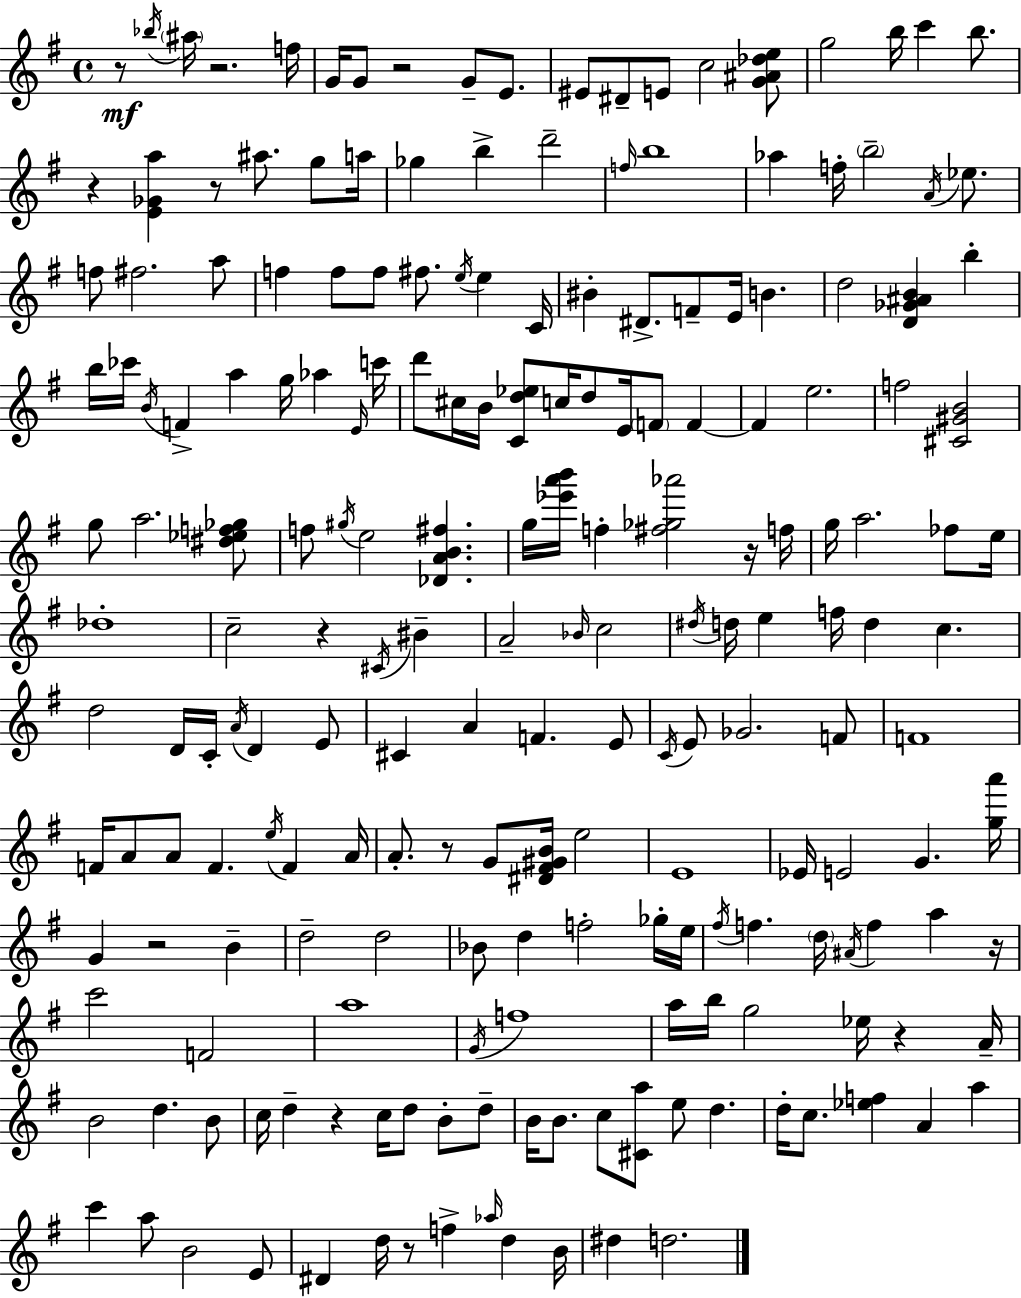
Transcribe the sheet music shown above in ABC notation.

X:1
T:
M:C
L:1/8
K:G
!mf!z {/_b/2} ^a/2 z6 =f/2 | G/2 G z4 !tenuto!G E3/2 | ^E !tenuto!^D =E c4 [G^A_d=e] | g4 b/2 c'2 b3/2 |
z2 [E_Ga]2 z ^a3/2 =g =a/2 | _g2 !accent!b2 !tenuto!d'4 | {=f/2} b8 | _a2 .=f/2 !tenuto!b4 {/=A/2} _e3/2 |
=f ^f6 a | =f2 =f =f ^f3/2 {/e/2} e2 C/2 | .^B2 !accent!^D3/2 !tenuto!=F E/2 =B3 | d4 [D_G^AB]2 .b2 |
b/2 _c'/2 {/B/2} !accent!=F2 a2 g/2 _a2 {E/2} =c'/2 | d' ^c/2 B/2 [=Cd_e] =c/2 d =E/2 =F =F2- | =F2 e6 | =f4 [^C^GB]4 |
g a6 [^d_e=f_g] | =f {/^g/2} e4 [_DAB^f]3 | g/2 [_e'a'b']/2 .=f2 [^f_g_a']4 z/2 =f/2 | g/2 a6 _f e/2 |
._d8 | !tenuto!c4 z2 {/^C/2} !tenuto!^B2 | !tenuto!A4 {_B/2} c4 | {/^d/2} =d/2 e2 =f/2 =d2 c3 |
d4 D/2 .C/2 {/A/2} D2 E | ^C2 A2 =F3 E | {/C/2} E _G6 =F | =F8 |
=F/2 A A =F3 {/e/2} =F2 A/2 | .A3/2 z G [^DF^GB]/2 e4 | E8 | _E/2 =E4 G3 [ga']/2 |
G2 z4 !tenuto!B2 | !tenuto!d4 d4 | _B d2 .=f4 ._g/2 e/2 | {/f/2} =f3 d/2 {/^A/2} =f2 =a2 z/2 |
c'4 =F4 | a8 | {/G/2} =f8 | a/2 b/2 g4 _e/2 z2 !tenuto!A/2 |
B4 d3 B | c/2 !tenuto!d2 z2 c/2 d .B !tenuto!d | B/2 B3/2 c [^Ca] e d3 | .d/2 c3/2 [_e=f]2 A2 a2 |
c'2 a B4 E | ^D2 =d/2 z !accent!=f2 {_a/2} =d2 B/2 | ^d2 =d6 |]